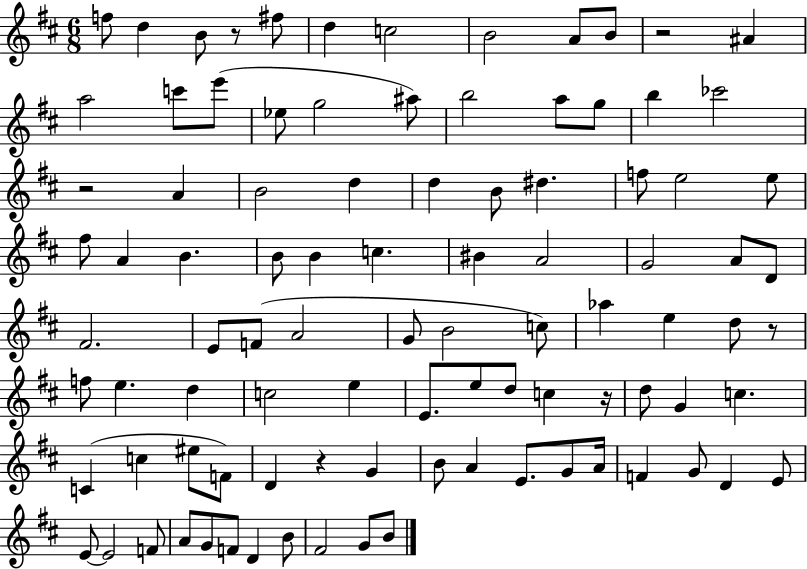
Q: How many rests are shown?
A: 6